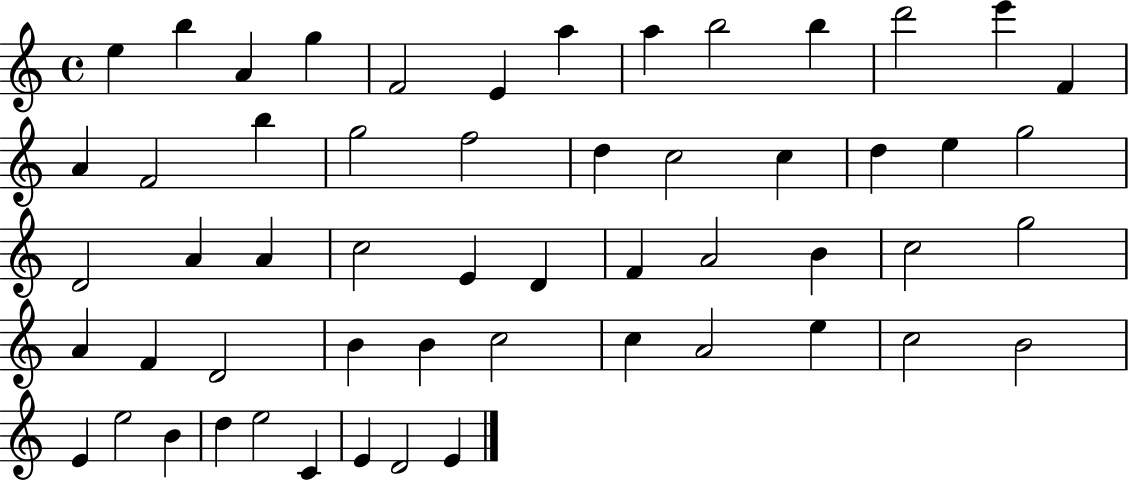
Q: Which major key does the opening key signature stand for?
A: C major